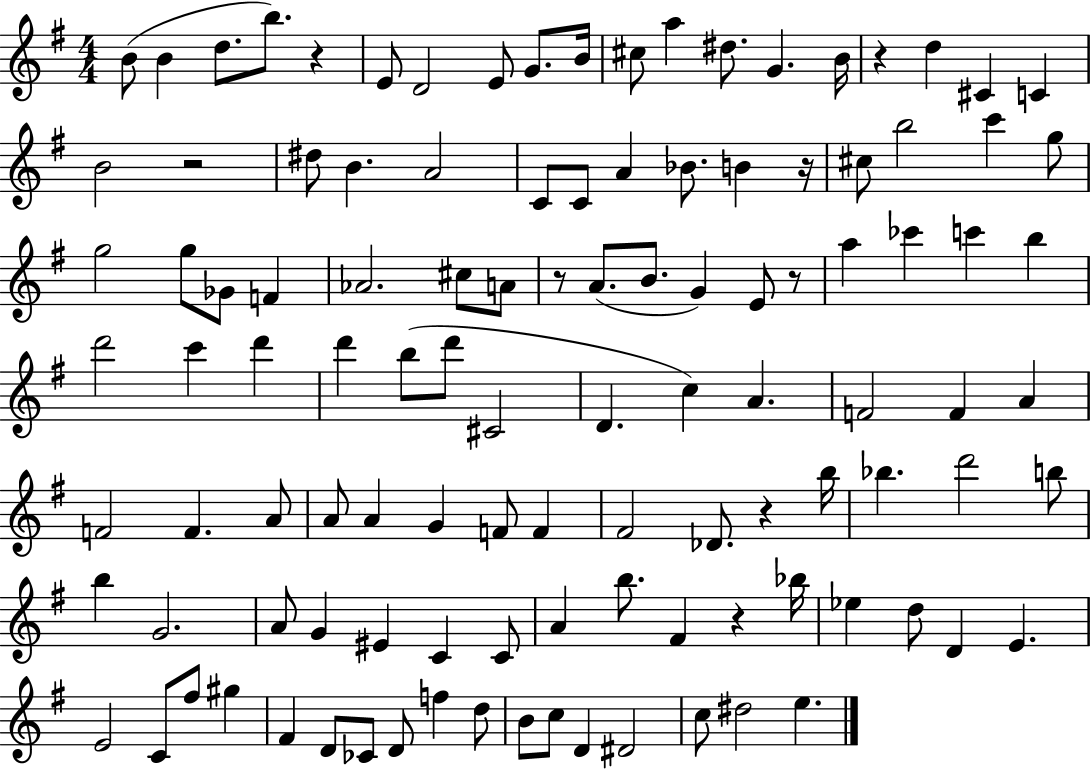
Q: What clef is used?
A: treble